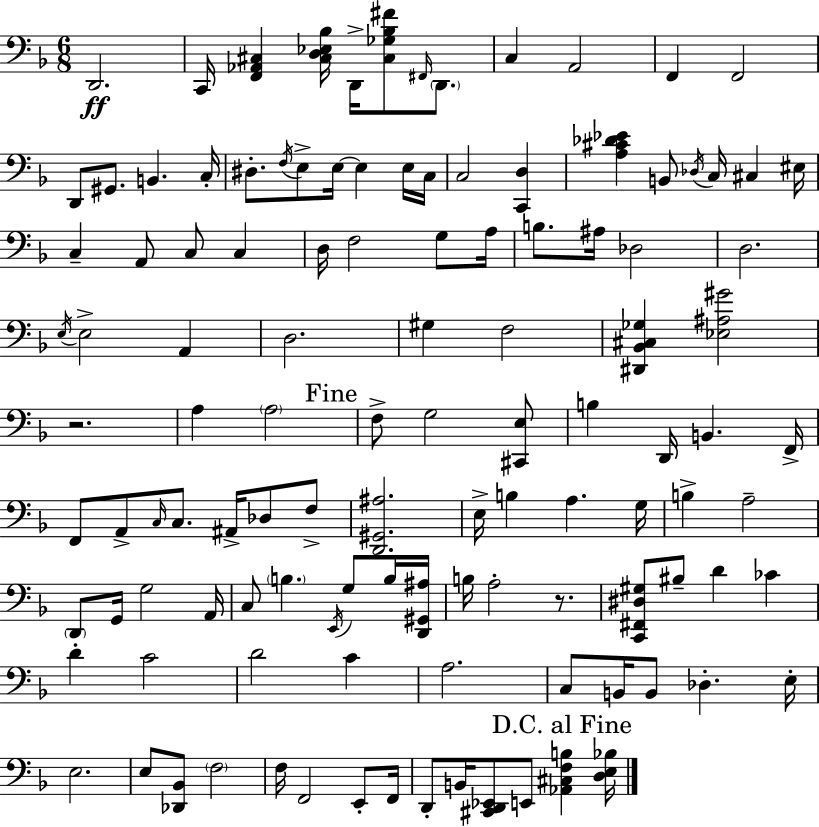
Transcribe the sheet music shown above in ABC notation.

X:1
T:
M:6/8
L:1/8
K:F clef=bass
!ff!D,,6 | C,,/2 [F,,_A,,^C,]2 [^C,D,_E,B,]/2 !accent!D,,/2 [^C,_G,B,^F] {^F,,/2} D,,3/2 | C,2 A,,4 | F,,2 F,,4 |
D,, ^G,,3/2 =B,,3 .C,/2 | .^D,3/2 {/F,/2} !accent!E, E,/2- E,2 E,/2 C,/2 | C,4 [C,,D,]2 | [A,^C_D_E]2 =B,, {/_D,/2} =C,/2 ^C,2 ^E,/2 |
!tenuto!C,2 A,, C, C,2 | D,/2 F,4 G, A,/2 | =B,3/2 ^A,/2 _D,4 | D,6 |
{/E,/2} !accent!E,4 A,,2 | D,6 | ^G,2 F,4 | [^D,,B,,^C,_G,]2 [_E,^A,^G]4 |
z6 | A,2 A,4 "^Fine"| !accent!F, G,4 [^C,,E,] | =B,2 D,,/2 =B,,3 !accent!F,,/2 |
F,, !accent!A,, {C,/2} C,3/2 !accent!^A,,/2 _D, !accent!F, | [D,,^G,,^A,]6 | !accent!E,/2 =B,2 A,3 G,/2 | !accent!=B,2 !tenuto!A,4 |
D,, G,,/2 G,4 A,,/2 | C, =B,3 {/E,,/2} G, =B,/2 [D,,^G,,^A,]/2 | =B,/2 .A,4 z3/2 | [C,,^F,,^D,^G,] !tenuto!^B, =D2 _C2 |
.D2 C4 | D4 C2 | A,6 | C, =B,,/2 =B,, ._D,3 .E,/2 |
E,6 | E, [_D,,B,,] F,4 | F,/2 F,,4 .E,, F,,/2 | .D,, =B,,/2 [^C,,D,,_E,,] =E,, [_A,,^C,F,=B,]2 [D,=E,_B,]/2 "^D.C. al Fine"|]